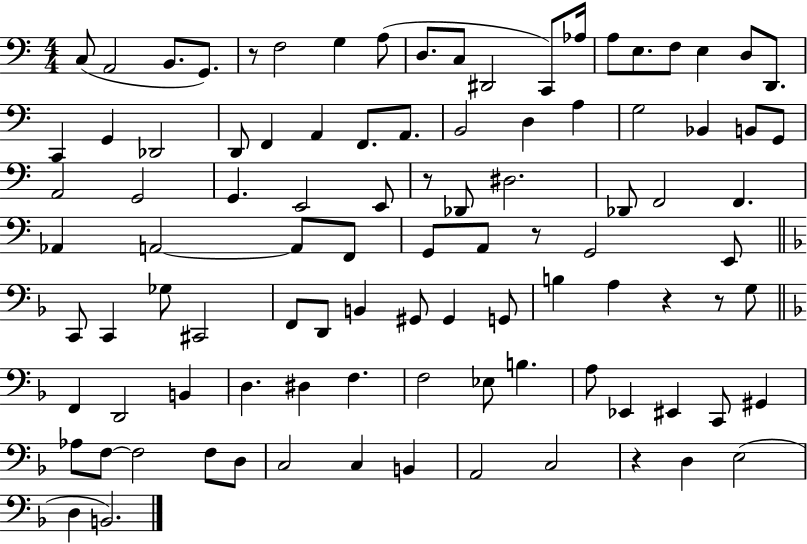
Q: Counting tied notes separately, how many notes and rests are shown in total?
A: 98